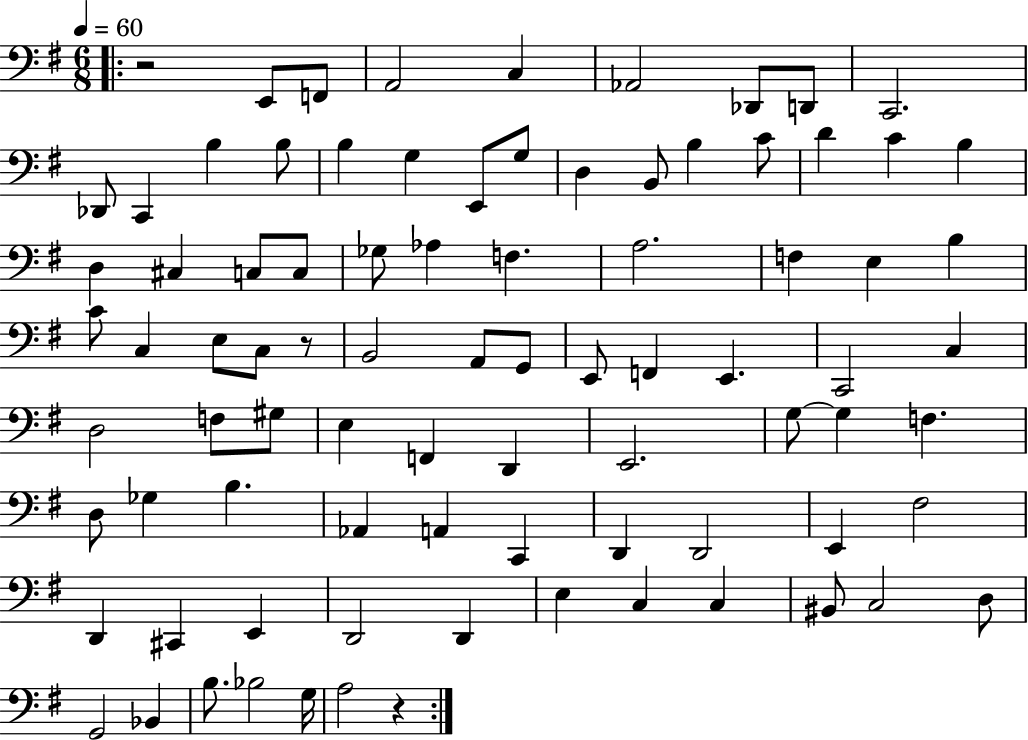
{
  \clef bass
  \numericTimeSignature
  \time 6/8
  \key g \major
  \tempo 4 = 60
  \repeat volta 2 { \bar ".|:" r2 e,8 f,8 | a,2 c4 | aes,2 des,8 d,8 | c,2. | \break des,8 c,4 b4 b8 | b4 g4 e,8 g8 | d4 b,8 b4 c'8 | d'4 c'4 b4 | \break d4 cis4 c8 c8 | ges8 aes4 f4. | a2. | f4 e4 b4 | \break c'8 c4 e8 c8 r8 | b,2 a,8 g,8 | e,8 f,4 e,4. | c,2 c4 | \break d2 f8 gis8 | e4 f,4 d,4 | e,2. | g8~ g4 f4. | \break d8 ges4 b4. | aes,4 a,4 c,4 | d,4 d,2 | e,4 fis2 | \break d,4 cis,4 e,4 | d,2 d,4 | e4 c4 c4 | bis,8 c2 d8 | \break g,2 bes,4 | b8. bes2 g16 | a2 r4 | }
}